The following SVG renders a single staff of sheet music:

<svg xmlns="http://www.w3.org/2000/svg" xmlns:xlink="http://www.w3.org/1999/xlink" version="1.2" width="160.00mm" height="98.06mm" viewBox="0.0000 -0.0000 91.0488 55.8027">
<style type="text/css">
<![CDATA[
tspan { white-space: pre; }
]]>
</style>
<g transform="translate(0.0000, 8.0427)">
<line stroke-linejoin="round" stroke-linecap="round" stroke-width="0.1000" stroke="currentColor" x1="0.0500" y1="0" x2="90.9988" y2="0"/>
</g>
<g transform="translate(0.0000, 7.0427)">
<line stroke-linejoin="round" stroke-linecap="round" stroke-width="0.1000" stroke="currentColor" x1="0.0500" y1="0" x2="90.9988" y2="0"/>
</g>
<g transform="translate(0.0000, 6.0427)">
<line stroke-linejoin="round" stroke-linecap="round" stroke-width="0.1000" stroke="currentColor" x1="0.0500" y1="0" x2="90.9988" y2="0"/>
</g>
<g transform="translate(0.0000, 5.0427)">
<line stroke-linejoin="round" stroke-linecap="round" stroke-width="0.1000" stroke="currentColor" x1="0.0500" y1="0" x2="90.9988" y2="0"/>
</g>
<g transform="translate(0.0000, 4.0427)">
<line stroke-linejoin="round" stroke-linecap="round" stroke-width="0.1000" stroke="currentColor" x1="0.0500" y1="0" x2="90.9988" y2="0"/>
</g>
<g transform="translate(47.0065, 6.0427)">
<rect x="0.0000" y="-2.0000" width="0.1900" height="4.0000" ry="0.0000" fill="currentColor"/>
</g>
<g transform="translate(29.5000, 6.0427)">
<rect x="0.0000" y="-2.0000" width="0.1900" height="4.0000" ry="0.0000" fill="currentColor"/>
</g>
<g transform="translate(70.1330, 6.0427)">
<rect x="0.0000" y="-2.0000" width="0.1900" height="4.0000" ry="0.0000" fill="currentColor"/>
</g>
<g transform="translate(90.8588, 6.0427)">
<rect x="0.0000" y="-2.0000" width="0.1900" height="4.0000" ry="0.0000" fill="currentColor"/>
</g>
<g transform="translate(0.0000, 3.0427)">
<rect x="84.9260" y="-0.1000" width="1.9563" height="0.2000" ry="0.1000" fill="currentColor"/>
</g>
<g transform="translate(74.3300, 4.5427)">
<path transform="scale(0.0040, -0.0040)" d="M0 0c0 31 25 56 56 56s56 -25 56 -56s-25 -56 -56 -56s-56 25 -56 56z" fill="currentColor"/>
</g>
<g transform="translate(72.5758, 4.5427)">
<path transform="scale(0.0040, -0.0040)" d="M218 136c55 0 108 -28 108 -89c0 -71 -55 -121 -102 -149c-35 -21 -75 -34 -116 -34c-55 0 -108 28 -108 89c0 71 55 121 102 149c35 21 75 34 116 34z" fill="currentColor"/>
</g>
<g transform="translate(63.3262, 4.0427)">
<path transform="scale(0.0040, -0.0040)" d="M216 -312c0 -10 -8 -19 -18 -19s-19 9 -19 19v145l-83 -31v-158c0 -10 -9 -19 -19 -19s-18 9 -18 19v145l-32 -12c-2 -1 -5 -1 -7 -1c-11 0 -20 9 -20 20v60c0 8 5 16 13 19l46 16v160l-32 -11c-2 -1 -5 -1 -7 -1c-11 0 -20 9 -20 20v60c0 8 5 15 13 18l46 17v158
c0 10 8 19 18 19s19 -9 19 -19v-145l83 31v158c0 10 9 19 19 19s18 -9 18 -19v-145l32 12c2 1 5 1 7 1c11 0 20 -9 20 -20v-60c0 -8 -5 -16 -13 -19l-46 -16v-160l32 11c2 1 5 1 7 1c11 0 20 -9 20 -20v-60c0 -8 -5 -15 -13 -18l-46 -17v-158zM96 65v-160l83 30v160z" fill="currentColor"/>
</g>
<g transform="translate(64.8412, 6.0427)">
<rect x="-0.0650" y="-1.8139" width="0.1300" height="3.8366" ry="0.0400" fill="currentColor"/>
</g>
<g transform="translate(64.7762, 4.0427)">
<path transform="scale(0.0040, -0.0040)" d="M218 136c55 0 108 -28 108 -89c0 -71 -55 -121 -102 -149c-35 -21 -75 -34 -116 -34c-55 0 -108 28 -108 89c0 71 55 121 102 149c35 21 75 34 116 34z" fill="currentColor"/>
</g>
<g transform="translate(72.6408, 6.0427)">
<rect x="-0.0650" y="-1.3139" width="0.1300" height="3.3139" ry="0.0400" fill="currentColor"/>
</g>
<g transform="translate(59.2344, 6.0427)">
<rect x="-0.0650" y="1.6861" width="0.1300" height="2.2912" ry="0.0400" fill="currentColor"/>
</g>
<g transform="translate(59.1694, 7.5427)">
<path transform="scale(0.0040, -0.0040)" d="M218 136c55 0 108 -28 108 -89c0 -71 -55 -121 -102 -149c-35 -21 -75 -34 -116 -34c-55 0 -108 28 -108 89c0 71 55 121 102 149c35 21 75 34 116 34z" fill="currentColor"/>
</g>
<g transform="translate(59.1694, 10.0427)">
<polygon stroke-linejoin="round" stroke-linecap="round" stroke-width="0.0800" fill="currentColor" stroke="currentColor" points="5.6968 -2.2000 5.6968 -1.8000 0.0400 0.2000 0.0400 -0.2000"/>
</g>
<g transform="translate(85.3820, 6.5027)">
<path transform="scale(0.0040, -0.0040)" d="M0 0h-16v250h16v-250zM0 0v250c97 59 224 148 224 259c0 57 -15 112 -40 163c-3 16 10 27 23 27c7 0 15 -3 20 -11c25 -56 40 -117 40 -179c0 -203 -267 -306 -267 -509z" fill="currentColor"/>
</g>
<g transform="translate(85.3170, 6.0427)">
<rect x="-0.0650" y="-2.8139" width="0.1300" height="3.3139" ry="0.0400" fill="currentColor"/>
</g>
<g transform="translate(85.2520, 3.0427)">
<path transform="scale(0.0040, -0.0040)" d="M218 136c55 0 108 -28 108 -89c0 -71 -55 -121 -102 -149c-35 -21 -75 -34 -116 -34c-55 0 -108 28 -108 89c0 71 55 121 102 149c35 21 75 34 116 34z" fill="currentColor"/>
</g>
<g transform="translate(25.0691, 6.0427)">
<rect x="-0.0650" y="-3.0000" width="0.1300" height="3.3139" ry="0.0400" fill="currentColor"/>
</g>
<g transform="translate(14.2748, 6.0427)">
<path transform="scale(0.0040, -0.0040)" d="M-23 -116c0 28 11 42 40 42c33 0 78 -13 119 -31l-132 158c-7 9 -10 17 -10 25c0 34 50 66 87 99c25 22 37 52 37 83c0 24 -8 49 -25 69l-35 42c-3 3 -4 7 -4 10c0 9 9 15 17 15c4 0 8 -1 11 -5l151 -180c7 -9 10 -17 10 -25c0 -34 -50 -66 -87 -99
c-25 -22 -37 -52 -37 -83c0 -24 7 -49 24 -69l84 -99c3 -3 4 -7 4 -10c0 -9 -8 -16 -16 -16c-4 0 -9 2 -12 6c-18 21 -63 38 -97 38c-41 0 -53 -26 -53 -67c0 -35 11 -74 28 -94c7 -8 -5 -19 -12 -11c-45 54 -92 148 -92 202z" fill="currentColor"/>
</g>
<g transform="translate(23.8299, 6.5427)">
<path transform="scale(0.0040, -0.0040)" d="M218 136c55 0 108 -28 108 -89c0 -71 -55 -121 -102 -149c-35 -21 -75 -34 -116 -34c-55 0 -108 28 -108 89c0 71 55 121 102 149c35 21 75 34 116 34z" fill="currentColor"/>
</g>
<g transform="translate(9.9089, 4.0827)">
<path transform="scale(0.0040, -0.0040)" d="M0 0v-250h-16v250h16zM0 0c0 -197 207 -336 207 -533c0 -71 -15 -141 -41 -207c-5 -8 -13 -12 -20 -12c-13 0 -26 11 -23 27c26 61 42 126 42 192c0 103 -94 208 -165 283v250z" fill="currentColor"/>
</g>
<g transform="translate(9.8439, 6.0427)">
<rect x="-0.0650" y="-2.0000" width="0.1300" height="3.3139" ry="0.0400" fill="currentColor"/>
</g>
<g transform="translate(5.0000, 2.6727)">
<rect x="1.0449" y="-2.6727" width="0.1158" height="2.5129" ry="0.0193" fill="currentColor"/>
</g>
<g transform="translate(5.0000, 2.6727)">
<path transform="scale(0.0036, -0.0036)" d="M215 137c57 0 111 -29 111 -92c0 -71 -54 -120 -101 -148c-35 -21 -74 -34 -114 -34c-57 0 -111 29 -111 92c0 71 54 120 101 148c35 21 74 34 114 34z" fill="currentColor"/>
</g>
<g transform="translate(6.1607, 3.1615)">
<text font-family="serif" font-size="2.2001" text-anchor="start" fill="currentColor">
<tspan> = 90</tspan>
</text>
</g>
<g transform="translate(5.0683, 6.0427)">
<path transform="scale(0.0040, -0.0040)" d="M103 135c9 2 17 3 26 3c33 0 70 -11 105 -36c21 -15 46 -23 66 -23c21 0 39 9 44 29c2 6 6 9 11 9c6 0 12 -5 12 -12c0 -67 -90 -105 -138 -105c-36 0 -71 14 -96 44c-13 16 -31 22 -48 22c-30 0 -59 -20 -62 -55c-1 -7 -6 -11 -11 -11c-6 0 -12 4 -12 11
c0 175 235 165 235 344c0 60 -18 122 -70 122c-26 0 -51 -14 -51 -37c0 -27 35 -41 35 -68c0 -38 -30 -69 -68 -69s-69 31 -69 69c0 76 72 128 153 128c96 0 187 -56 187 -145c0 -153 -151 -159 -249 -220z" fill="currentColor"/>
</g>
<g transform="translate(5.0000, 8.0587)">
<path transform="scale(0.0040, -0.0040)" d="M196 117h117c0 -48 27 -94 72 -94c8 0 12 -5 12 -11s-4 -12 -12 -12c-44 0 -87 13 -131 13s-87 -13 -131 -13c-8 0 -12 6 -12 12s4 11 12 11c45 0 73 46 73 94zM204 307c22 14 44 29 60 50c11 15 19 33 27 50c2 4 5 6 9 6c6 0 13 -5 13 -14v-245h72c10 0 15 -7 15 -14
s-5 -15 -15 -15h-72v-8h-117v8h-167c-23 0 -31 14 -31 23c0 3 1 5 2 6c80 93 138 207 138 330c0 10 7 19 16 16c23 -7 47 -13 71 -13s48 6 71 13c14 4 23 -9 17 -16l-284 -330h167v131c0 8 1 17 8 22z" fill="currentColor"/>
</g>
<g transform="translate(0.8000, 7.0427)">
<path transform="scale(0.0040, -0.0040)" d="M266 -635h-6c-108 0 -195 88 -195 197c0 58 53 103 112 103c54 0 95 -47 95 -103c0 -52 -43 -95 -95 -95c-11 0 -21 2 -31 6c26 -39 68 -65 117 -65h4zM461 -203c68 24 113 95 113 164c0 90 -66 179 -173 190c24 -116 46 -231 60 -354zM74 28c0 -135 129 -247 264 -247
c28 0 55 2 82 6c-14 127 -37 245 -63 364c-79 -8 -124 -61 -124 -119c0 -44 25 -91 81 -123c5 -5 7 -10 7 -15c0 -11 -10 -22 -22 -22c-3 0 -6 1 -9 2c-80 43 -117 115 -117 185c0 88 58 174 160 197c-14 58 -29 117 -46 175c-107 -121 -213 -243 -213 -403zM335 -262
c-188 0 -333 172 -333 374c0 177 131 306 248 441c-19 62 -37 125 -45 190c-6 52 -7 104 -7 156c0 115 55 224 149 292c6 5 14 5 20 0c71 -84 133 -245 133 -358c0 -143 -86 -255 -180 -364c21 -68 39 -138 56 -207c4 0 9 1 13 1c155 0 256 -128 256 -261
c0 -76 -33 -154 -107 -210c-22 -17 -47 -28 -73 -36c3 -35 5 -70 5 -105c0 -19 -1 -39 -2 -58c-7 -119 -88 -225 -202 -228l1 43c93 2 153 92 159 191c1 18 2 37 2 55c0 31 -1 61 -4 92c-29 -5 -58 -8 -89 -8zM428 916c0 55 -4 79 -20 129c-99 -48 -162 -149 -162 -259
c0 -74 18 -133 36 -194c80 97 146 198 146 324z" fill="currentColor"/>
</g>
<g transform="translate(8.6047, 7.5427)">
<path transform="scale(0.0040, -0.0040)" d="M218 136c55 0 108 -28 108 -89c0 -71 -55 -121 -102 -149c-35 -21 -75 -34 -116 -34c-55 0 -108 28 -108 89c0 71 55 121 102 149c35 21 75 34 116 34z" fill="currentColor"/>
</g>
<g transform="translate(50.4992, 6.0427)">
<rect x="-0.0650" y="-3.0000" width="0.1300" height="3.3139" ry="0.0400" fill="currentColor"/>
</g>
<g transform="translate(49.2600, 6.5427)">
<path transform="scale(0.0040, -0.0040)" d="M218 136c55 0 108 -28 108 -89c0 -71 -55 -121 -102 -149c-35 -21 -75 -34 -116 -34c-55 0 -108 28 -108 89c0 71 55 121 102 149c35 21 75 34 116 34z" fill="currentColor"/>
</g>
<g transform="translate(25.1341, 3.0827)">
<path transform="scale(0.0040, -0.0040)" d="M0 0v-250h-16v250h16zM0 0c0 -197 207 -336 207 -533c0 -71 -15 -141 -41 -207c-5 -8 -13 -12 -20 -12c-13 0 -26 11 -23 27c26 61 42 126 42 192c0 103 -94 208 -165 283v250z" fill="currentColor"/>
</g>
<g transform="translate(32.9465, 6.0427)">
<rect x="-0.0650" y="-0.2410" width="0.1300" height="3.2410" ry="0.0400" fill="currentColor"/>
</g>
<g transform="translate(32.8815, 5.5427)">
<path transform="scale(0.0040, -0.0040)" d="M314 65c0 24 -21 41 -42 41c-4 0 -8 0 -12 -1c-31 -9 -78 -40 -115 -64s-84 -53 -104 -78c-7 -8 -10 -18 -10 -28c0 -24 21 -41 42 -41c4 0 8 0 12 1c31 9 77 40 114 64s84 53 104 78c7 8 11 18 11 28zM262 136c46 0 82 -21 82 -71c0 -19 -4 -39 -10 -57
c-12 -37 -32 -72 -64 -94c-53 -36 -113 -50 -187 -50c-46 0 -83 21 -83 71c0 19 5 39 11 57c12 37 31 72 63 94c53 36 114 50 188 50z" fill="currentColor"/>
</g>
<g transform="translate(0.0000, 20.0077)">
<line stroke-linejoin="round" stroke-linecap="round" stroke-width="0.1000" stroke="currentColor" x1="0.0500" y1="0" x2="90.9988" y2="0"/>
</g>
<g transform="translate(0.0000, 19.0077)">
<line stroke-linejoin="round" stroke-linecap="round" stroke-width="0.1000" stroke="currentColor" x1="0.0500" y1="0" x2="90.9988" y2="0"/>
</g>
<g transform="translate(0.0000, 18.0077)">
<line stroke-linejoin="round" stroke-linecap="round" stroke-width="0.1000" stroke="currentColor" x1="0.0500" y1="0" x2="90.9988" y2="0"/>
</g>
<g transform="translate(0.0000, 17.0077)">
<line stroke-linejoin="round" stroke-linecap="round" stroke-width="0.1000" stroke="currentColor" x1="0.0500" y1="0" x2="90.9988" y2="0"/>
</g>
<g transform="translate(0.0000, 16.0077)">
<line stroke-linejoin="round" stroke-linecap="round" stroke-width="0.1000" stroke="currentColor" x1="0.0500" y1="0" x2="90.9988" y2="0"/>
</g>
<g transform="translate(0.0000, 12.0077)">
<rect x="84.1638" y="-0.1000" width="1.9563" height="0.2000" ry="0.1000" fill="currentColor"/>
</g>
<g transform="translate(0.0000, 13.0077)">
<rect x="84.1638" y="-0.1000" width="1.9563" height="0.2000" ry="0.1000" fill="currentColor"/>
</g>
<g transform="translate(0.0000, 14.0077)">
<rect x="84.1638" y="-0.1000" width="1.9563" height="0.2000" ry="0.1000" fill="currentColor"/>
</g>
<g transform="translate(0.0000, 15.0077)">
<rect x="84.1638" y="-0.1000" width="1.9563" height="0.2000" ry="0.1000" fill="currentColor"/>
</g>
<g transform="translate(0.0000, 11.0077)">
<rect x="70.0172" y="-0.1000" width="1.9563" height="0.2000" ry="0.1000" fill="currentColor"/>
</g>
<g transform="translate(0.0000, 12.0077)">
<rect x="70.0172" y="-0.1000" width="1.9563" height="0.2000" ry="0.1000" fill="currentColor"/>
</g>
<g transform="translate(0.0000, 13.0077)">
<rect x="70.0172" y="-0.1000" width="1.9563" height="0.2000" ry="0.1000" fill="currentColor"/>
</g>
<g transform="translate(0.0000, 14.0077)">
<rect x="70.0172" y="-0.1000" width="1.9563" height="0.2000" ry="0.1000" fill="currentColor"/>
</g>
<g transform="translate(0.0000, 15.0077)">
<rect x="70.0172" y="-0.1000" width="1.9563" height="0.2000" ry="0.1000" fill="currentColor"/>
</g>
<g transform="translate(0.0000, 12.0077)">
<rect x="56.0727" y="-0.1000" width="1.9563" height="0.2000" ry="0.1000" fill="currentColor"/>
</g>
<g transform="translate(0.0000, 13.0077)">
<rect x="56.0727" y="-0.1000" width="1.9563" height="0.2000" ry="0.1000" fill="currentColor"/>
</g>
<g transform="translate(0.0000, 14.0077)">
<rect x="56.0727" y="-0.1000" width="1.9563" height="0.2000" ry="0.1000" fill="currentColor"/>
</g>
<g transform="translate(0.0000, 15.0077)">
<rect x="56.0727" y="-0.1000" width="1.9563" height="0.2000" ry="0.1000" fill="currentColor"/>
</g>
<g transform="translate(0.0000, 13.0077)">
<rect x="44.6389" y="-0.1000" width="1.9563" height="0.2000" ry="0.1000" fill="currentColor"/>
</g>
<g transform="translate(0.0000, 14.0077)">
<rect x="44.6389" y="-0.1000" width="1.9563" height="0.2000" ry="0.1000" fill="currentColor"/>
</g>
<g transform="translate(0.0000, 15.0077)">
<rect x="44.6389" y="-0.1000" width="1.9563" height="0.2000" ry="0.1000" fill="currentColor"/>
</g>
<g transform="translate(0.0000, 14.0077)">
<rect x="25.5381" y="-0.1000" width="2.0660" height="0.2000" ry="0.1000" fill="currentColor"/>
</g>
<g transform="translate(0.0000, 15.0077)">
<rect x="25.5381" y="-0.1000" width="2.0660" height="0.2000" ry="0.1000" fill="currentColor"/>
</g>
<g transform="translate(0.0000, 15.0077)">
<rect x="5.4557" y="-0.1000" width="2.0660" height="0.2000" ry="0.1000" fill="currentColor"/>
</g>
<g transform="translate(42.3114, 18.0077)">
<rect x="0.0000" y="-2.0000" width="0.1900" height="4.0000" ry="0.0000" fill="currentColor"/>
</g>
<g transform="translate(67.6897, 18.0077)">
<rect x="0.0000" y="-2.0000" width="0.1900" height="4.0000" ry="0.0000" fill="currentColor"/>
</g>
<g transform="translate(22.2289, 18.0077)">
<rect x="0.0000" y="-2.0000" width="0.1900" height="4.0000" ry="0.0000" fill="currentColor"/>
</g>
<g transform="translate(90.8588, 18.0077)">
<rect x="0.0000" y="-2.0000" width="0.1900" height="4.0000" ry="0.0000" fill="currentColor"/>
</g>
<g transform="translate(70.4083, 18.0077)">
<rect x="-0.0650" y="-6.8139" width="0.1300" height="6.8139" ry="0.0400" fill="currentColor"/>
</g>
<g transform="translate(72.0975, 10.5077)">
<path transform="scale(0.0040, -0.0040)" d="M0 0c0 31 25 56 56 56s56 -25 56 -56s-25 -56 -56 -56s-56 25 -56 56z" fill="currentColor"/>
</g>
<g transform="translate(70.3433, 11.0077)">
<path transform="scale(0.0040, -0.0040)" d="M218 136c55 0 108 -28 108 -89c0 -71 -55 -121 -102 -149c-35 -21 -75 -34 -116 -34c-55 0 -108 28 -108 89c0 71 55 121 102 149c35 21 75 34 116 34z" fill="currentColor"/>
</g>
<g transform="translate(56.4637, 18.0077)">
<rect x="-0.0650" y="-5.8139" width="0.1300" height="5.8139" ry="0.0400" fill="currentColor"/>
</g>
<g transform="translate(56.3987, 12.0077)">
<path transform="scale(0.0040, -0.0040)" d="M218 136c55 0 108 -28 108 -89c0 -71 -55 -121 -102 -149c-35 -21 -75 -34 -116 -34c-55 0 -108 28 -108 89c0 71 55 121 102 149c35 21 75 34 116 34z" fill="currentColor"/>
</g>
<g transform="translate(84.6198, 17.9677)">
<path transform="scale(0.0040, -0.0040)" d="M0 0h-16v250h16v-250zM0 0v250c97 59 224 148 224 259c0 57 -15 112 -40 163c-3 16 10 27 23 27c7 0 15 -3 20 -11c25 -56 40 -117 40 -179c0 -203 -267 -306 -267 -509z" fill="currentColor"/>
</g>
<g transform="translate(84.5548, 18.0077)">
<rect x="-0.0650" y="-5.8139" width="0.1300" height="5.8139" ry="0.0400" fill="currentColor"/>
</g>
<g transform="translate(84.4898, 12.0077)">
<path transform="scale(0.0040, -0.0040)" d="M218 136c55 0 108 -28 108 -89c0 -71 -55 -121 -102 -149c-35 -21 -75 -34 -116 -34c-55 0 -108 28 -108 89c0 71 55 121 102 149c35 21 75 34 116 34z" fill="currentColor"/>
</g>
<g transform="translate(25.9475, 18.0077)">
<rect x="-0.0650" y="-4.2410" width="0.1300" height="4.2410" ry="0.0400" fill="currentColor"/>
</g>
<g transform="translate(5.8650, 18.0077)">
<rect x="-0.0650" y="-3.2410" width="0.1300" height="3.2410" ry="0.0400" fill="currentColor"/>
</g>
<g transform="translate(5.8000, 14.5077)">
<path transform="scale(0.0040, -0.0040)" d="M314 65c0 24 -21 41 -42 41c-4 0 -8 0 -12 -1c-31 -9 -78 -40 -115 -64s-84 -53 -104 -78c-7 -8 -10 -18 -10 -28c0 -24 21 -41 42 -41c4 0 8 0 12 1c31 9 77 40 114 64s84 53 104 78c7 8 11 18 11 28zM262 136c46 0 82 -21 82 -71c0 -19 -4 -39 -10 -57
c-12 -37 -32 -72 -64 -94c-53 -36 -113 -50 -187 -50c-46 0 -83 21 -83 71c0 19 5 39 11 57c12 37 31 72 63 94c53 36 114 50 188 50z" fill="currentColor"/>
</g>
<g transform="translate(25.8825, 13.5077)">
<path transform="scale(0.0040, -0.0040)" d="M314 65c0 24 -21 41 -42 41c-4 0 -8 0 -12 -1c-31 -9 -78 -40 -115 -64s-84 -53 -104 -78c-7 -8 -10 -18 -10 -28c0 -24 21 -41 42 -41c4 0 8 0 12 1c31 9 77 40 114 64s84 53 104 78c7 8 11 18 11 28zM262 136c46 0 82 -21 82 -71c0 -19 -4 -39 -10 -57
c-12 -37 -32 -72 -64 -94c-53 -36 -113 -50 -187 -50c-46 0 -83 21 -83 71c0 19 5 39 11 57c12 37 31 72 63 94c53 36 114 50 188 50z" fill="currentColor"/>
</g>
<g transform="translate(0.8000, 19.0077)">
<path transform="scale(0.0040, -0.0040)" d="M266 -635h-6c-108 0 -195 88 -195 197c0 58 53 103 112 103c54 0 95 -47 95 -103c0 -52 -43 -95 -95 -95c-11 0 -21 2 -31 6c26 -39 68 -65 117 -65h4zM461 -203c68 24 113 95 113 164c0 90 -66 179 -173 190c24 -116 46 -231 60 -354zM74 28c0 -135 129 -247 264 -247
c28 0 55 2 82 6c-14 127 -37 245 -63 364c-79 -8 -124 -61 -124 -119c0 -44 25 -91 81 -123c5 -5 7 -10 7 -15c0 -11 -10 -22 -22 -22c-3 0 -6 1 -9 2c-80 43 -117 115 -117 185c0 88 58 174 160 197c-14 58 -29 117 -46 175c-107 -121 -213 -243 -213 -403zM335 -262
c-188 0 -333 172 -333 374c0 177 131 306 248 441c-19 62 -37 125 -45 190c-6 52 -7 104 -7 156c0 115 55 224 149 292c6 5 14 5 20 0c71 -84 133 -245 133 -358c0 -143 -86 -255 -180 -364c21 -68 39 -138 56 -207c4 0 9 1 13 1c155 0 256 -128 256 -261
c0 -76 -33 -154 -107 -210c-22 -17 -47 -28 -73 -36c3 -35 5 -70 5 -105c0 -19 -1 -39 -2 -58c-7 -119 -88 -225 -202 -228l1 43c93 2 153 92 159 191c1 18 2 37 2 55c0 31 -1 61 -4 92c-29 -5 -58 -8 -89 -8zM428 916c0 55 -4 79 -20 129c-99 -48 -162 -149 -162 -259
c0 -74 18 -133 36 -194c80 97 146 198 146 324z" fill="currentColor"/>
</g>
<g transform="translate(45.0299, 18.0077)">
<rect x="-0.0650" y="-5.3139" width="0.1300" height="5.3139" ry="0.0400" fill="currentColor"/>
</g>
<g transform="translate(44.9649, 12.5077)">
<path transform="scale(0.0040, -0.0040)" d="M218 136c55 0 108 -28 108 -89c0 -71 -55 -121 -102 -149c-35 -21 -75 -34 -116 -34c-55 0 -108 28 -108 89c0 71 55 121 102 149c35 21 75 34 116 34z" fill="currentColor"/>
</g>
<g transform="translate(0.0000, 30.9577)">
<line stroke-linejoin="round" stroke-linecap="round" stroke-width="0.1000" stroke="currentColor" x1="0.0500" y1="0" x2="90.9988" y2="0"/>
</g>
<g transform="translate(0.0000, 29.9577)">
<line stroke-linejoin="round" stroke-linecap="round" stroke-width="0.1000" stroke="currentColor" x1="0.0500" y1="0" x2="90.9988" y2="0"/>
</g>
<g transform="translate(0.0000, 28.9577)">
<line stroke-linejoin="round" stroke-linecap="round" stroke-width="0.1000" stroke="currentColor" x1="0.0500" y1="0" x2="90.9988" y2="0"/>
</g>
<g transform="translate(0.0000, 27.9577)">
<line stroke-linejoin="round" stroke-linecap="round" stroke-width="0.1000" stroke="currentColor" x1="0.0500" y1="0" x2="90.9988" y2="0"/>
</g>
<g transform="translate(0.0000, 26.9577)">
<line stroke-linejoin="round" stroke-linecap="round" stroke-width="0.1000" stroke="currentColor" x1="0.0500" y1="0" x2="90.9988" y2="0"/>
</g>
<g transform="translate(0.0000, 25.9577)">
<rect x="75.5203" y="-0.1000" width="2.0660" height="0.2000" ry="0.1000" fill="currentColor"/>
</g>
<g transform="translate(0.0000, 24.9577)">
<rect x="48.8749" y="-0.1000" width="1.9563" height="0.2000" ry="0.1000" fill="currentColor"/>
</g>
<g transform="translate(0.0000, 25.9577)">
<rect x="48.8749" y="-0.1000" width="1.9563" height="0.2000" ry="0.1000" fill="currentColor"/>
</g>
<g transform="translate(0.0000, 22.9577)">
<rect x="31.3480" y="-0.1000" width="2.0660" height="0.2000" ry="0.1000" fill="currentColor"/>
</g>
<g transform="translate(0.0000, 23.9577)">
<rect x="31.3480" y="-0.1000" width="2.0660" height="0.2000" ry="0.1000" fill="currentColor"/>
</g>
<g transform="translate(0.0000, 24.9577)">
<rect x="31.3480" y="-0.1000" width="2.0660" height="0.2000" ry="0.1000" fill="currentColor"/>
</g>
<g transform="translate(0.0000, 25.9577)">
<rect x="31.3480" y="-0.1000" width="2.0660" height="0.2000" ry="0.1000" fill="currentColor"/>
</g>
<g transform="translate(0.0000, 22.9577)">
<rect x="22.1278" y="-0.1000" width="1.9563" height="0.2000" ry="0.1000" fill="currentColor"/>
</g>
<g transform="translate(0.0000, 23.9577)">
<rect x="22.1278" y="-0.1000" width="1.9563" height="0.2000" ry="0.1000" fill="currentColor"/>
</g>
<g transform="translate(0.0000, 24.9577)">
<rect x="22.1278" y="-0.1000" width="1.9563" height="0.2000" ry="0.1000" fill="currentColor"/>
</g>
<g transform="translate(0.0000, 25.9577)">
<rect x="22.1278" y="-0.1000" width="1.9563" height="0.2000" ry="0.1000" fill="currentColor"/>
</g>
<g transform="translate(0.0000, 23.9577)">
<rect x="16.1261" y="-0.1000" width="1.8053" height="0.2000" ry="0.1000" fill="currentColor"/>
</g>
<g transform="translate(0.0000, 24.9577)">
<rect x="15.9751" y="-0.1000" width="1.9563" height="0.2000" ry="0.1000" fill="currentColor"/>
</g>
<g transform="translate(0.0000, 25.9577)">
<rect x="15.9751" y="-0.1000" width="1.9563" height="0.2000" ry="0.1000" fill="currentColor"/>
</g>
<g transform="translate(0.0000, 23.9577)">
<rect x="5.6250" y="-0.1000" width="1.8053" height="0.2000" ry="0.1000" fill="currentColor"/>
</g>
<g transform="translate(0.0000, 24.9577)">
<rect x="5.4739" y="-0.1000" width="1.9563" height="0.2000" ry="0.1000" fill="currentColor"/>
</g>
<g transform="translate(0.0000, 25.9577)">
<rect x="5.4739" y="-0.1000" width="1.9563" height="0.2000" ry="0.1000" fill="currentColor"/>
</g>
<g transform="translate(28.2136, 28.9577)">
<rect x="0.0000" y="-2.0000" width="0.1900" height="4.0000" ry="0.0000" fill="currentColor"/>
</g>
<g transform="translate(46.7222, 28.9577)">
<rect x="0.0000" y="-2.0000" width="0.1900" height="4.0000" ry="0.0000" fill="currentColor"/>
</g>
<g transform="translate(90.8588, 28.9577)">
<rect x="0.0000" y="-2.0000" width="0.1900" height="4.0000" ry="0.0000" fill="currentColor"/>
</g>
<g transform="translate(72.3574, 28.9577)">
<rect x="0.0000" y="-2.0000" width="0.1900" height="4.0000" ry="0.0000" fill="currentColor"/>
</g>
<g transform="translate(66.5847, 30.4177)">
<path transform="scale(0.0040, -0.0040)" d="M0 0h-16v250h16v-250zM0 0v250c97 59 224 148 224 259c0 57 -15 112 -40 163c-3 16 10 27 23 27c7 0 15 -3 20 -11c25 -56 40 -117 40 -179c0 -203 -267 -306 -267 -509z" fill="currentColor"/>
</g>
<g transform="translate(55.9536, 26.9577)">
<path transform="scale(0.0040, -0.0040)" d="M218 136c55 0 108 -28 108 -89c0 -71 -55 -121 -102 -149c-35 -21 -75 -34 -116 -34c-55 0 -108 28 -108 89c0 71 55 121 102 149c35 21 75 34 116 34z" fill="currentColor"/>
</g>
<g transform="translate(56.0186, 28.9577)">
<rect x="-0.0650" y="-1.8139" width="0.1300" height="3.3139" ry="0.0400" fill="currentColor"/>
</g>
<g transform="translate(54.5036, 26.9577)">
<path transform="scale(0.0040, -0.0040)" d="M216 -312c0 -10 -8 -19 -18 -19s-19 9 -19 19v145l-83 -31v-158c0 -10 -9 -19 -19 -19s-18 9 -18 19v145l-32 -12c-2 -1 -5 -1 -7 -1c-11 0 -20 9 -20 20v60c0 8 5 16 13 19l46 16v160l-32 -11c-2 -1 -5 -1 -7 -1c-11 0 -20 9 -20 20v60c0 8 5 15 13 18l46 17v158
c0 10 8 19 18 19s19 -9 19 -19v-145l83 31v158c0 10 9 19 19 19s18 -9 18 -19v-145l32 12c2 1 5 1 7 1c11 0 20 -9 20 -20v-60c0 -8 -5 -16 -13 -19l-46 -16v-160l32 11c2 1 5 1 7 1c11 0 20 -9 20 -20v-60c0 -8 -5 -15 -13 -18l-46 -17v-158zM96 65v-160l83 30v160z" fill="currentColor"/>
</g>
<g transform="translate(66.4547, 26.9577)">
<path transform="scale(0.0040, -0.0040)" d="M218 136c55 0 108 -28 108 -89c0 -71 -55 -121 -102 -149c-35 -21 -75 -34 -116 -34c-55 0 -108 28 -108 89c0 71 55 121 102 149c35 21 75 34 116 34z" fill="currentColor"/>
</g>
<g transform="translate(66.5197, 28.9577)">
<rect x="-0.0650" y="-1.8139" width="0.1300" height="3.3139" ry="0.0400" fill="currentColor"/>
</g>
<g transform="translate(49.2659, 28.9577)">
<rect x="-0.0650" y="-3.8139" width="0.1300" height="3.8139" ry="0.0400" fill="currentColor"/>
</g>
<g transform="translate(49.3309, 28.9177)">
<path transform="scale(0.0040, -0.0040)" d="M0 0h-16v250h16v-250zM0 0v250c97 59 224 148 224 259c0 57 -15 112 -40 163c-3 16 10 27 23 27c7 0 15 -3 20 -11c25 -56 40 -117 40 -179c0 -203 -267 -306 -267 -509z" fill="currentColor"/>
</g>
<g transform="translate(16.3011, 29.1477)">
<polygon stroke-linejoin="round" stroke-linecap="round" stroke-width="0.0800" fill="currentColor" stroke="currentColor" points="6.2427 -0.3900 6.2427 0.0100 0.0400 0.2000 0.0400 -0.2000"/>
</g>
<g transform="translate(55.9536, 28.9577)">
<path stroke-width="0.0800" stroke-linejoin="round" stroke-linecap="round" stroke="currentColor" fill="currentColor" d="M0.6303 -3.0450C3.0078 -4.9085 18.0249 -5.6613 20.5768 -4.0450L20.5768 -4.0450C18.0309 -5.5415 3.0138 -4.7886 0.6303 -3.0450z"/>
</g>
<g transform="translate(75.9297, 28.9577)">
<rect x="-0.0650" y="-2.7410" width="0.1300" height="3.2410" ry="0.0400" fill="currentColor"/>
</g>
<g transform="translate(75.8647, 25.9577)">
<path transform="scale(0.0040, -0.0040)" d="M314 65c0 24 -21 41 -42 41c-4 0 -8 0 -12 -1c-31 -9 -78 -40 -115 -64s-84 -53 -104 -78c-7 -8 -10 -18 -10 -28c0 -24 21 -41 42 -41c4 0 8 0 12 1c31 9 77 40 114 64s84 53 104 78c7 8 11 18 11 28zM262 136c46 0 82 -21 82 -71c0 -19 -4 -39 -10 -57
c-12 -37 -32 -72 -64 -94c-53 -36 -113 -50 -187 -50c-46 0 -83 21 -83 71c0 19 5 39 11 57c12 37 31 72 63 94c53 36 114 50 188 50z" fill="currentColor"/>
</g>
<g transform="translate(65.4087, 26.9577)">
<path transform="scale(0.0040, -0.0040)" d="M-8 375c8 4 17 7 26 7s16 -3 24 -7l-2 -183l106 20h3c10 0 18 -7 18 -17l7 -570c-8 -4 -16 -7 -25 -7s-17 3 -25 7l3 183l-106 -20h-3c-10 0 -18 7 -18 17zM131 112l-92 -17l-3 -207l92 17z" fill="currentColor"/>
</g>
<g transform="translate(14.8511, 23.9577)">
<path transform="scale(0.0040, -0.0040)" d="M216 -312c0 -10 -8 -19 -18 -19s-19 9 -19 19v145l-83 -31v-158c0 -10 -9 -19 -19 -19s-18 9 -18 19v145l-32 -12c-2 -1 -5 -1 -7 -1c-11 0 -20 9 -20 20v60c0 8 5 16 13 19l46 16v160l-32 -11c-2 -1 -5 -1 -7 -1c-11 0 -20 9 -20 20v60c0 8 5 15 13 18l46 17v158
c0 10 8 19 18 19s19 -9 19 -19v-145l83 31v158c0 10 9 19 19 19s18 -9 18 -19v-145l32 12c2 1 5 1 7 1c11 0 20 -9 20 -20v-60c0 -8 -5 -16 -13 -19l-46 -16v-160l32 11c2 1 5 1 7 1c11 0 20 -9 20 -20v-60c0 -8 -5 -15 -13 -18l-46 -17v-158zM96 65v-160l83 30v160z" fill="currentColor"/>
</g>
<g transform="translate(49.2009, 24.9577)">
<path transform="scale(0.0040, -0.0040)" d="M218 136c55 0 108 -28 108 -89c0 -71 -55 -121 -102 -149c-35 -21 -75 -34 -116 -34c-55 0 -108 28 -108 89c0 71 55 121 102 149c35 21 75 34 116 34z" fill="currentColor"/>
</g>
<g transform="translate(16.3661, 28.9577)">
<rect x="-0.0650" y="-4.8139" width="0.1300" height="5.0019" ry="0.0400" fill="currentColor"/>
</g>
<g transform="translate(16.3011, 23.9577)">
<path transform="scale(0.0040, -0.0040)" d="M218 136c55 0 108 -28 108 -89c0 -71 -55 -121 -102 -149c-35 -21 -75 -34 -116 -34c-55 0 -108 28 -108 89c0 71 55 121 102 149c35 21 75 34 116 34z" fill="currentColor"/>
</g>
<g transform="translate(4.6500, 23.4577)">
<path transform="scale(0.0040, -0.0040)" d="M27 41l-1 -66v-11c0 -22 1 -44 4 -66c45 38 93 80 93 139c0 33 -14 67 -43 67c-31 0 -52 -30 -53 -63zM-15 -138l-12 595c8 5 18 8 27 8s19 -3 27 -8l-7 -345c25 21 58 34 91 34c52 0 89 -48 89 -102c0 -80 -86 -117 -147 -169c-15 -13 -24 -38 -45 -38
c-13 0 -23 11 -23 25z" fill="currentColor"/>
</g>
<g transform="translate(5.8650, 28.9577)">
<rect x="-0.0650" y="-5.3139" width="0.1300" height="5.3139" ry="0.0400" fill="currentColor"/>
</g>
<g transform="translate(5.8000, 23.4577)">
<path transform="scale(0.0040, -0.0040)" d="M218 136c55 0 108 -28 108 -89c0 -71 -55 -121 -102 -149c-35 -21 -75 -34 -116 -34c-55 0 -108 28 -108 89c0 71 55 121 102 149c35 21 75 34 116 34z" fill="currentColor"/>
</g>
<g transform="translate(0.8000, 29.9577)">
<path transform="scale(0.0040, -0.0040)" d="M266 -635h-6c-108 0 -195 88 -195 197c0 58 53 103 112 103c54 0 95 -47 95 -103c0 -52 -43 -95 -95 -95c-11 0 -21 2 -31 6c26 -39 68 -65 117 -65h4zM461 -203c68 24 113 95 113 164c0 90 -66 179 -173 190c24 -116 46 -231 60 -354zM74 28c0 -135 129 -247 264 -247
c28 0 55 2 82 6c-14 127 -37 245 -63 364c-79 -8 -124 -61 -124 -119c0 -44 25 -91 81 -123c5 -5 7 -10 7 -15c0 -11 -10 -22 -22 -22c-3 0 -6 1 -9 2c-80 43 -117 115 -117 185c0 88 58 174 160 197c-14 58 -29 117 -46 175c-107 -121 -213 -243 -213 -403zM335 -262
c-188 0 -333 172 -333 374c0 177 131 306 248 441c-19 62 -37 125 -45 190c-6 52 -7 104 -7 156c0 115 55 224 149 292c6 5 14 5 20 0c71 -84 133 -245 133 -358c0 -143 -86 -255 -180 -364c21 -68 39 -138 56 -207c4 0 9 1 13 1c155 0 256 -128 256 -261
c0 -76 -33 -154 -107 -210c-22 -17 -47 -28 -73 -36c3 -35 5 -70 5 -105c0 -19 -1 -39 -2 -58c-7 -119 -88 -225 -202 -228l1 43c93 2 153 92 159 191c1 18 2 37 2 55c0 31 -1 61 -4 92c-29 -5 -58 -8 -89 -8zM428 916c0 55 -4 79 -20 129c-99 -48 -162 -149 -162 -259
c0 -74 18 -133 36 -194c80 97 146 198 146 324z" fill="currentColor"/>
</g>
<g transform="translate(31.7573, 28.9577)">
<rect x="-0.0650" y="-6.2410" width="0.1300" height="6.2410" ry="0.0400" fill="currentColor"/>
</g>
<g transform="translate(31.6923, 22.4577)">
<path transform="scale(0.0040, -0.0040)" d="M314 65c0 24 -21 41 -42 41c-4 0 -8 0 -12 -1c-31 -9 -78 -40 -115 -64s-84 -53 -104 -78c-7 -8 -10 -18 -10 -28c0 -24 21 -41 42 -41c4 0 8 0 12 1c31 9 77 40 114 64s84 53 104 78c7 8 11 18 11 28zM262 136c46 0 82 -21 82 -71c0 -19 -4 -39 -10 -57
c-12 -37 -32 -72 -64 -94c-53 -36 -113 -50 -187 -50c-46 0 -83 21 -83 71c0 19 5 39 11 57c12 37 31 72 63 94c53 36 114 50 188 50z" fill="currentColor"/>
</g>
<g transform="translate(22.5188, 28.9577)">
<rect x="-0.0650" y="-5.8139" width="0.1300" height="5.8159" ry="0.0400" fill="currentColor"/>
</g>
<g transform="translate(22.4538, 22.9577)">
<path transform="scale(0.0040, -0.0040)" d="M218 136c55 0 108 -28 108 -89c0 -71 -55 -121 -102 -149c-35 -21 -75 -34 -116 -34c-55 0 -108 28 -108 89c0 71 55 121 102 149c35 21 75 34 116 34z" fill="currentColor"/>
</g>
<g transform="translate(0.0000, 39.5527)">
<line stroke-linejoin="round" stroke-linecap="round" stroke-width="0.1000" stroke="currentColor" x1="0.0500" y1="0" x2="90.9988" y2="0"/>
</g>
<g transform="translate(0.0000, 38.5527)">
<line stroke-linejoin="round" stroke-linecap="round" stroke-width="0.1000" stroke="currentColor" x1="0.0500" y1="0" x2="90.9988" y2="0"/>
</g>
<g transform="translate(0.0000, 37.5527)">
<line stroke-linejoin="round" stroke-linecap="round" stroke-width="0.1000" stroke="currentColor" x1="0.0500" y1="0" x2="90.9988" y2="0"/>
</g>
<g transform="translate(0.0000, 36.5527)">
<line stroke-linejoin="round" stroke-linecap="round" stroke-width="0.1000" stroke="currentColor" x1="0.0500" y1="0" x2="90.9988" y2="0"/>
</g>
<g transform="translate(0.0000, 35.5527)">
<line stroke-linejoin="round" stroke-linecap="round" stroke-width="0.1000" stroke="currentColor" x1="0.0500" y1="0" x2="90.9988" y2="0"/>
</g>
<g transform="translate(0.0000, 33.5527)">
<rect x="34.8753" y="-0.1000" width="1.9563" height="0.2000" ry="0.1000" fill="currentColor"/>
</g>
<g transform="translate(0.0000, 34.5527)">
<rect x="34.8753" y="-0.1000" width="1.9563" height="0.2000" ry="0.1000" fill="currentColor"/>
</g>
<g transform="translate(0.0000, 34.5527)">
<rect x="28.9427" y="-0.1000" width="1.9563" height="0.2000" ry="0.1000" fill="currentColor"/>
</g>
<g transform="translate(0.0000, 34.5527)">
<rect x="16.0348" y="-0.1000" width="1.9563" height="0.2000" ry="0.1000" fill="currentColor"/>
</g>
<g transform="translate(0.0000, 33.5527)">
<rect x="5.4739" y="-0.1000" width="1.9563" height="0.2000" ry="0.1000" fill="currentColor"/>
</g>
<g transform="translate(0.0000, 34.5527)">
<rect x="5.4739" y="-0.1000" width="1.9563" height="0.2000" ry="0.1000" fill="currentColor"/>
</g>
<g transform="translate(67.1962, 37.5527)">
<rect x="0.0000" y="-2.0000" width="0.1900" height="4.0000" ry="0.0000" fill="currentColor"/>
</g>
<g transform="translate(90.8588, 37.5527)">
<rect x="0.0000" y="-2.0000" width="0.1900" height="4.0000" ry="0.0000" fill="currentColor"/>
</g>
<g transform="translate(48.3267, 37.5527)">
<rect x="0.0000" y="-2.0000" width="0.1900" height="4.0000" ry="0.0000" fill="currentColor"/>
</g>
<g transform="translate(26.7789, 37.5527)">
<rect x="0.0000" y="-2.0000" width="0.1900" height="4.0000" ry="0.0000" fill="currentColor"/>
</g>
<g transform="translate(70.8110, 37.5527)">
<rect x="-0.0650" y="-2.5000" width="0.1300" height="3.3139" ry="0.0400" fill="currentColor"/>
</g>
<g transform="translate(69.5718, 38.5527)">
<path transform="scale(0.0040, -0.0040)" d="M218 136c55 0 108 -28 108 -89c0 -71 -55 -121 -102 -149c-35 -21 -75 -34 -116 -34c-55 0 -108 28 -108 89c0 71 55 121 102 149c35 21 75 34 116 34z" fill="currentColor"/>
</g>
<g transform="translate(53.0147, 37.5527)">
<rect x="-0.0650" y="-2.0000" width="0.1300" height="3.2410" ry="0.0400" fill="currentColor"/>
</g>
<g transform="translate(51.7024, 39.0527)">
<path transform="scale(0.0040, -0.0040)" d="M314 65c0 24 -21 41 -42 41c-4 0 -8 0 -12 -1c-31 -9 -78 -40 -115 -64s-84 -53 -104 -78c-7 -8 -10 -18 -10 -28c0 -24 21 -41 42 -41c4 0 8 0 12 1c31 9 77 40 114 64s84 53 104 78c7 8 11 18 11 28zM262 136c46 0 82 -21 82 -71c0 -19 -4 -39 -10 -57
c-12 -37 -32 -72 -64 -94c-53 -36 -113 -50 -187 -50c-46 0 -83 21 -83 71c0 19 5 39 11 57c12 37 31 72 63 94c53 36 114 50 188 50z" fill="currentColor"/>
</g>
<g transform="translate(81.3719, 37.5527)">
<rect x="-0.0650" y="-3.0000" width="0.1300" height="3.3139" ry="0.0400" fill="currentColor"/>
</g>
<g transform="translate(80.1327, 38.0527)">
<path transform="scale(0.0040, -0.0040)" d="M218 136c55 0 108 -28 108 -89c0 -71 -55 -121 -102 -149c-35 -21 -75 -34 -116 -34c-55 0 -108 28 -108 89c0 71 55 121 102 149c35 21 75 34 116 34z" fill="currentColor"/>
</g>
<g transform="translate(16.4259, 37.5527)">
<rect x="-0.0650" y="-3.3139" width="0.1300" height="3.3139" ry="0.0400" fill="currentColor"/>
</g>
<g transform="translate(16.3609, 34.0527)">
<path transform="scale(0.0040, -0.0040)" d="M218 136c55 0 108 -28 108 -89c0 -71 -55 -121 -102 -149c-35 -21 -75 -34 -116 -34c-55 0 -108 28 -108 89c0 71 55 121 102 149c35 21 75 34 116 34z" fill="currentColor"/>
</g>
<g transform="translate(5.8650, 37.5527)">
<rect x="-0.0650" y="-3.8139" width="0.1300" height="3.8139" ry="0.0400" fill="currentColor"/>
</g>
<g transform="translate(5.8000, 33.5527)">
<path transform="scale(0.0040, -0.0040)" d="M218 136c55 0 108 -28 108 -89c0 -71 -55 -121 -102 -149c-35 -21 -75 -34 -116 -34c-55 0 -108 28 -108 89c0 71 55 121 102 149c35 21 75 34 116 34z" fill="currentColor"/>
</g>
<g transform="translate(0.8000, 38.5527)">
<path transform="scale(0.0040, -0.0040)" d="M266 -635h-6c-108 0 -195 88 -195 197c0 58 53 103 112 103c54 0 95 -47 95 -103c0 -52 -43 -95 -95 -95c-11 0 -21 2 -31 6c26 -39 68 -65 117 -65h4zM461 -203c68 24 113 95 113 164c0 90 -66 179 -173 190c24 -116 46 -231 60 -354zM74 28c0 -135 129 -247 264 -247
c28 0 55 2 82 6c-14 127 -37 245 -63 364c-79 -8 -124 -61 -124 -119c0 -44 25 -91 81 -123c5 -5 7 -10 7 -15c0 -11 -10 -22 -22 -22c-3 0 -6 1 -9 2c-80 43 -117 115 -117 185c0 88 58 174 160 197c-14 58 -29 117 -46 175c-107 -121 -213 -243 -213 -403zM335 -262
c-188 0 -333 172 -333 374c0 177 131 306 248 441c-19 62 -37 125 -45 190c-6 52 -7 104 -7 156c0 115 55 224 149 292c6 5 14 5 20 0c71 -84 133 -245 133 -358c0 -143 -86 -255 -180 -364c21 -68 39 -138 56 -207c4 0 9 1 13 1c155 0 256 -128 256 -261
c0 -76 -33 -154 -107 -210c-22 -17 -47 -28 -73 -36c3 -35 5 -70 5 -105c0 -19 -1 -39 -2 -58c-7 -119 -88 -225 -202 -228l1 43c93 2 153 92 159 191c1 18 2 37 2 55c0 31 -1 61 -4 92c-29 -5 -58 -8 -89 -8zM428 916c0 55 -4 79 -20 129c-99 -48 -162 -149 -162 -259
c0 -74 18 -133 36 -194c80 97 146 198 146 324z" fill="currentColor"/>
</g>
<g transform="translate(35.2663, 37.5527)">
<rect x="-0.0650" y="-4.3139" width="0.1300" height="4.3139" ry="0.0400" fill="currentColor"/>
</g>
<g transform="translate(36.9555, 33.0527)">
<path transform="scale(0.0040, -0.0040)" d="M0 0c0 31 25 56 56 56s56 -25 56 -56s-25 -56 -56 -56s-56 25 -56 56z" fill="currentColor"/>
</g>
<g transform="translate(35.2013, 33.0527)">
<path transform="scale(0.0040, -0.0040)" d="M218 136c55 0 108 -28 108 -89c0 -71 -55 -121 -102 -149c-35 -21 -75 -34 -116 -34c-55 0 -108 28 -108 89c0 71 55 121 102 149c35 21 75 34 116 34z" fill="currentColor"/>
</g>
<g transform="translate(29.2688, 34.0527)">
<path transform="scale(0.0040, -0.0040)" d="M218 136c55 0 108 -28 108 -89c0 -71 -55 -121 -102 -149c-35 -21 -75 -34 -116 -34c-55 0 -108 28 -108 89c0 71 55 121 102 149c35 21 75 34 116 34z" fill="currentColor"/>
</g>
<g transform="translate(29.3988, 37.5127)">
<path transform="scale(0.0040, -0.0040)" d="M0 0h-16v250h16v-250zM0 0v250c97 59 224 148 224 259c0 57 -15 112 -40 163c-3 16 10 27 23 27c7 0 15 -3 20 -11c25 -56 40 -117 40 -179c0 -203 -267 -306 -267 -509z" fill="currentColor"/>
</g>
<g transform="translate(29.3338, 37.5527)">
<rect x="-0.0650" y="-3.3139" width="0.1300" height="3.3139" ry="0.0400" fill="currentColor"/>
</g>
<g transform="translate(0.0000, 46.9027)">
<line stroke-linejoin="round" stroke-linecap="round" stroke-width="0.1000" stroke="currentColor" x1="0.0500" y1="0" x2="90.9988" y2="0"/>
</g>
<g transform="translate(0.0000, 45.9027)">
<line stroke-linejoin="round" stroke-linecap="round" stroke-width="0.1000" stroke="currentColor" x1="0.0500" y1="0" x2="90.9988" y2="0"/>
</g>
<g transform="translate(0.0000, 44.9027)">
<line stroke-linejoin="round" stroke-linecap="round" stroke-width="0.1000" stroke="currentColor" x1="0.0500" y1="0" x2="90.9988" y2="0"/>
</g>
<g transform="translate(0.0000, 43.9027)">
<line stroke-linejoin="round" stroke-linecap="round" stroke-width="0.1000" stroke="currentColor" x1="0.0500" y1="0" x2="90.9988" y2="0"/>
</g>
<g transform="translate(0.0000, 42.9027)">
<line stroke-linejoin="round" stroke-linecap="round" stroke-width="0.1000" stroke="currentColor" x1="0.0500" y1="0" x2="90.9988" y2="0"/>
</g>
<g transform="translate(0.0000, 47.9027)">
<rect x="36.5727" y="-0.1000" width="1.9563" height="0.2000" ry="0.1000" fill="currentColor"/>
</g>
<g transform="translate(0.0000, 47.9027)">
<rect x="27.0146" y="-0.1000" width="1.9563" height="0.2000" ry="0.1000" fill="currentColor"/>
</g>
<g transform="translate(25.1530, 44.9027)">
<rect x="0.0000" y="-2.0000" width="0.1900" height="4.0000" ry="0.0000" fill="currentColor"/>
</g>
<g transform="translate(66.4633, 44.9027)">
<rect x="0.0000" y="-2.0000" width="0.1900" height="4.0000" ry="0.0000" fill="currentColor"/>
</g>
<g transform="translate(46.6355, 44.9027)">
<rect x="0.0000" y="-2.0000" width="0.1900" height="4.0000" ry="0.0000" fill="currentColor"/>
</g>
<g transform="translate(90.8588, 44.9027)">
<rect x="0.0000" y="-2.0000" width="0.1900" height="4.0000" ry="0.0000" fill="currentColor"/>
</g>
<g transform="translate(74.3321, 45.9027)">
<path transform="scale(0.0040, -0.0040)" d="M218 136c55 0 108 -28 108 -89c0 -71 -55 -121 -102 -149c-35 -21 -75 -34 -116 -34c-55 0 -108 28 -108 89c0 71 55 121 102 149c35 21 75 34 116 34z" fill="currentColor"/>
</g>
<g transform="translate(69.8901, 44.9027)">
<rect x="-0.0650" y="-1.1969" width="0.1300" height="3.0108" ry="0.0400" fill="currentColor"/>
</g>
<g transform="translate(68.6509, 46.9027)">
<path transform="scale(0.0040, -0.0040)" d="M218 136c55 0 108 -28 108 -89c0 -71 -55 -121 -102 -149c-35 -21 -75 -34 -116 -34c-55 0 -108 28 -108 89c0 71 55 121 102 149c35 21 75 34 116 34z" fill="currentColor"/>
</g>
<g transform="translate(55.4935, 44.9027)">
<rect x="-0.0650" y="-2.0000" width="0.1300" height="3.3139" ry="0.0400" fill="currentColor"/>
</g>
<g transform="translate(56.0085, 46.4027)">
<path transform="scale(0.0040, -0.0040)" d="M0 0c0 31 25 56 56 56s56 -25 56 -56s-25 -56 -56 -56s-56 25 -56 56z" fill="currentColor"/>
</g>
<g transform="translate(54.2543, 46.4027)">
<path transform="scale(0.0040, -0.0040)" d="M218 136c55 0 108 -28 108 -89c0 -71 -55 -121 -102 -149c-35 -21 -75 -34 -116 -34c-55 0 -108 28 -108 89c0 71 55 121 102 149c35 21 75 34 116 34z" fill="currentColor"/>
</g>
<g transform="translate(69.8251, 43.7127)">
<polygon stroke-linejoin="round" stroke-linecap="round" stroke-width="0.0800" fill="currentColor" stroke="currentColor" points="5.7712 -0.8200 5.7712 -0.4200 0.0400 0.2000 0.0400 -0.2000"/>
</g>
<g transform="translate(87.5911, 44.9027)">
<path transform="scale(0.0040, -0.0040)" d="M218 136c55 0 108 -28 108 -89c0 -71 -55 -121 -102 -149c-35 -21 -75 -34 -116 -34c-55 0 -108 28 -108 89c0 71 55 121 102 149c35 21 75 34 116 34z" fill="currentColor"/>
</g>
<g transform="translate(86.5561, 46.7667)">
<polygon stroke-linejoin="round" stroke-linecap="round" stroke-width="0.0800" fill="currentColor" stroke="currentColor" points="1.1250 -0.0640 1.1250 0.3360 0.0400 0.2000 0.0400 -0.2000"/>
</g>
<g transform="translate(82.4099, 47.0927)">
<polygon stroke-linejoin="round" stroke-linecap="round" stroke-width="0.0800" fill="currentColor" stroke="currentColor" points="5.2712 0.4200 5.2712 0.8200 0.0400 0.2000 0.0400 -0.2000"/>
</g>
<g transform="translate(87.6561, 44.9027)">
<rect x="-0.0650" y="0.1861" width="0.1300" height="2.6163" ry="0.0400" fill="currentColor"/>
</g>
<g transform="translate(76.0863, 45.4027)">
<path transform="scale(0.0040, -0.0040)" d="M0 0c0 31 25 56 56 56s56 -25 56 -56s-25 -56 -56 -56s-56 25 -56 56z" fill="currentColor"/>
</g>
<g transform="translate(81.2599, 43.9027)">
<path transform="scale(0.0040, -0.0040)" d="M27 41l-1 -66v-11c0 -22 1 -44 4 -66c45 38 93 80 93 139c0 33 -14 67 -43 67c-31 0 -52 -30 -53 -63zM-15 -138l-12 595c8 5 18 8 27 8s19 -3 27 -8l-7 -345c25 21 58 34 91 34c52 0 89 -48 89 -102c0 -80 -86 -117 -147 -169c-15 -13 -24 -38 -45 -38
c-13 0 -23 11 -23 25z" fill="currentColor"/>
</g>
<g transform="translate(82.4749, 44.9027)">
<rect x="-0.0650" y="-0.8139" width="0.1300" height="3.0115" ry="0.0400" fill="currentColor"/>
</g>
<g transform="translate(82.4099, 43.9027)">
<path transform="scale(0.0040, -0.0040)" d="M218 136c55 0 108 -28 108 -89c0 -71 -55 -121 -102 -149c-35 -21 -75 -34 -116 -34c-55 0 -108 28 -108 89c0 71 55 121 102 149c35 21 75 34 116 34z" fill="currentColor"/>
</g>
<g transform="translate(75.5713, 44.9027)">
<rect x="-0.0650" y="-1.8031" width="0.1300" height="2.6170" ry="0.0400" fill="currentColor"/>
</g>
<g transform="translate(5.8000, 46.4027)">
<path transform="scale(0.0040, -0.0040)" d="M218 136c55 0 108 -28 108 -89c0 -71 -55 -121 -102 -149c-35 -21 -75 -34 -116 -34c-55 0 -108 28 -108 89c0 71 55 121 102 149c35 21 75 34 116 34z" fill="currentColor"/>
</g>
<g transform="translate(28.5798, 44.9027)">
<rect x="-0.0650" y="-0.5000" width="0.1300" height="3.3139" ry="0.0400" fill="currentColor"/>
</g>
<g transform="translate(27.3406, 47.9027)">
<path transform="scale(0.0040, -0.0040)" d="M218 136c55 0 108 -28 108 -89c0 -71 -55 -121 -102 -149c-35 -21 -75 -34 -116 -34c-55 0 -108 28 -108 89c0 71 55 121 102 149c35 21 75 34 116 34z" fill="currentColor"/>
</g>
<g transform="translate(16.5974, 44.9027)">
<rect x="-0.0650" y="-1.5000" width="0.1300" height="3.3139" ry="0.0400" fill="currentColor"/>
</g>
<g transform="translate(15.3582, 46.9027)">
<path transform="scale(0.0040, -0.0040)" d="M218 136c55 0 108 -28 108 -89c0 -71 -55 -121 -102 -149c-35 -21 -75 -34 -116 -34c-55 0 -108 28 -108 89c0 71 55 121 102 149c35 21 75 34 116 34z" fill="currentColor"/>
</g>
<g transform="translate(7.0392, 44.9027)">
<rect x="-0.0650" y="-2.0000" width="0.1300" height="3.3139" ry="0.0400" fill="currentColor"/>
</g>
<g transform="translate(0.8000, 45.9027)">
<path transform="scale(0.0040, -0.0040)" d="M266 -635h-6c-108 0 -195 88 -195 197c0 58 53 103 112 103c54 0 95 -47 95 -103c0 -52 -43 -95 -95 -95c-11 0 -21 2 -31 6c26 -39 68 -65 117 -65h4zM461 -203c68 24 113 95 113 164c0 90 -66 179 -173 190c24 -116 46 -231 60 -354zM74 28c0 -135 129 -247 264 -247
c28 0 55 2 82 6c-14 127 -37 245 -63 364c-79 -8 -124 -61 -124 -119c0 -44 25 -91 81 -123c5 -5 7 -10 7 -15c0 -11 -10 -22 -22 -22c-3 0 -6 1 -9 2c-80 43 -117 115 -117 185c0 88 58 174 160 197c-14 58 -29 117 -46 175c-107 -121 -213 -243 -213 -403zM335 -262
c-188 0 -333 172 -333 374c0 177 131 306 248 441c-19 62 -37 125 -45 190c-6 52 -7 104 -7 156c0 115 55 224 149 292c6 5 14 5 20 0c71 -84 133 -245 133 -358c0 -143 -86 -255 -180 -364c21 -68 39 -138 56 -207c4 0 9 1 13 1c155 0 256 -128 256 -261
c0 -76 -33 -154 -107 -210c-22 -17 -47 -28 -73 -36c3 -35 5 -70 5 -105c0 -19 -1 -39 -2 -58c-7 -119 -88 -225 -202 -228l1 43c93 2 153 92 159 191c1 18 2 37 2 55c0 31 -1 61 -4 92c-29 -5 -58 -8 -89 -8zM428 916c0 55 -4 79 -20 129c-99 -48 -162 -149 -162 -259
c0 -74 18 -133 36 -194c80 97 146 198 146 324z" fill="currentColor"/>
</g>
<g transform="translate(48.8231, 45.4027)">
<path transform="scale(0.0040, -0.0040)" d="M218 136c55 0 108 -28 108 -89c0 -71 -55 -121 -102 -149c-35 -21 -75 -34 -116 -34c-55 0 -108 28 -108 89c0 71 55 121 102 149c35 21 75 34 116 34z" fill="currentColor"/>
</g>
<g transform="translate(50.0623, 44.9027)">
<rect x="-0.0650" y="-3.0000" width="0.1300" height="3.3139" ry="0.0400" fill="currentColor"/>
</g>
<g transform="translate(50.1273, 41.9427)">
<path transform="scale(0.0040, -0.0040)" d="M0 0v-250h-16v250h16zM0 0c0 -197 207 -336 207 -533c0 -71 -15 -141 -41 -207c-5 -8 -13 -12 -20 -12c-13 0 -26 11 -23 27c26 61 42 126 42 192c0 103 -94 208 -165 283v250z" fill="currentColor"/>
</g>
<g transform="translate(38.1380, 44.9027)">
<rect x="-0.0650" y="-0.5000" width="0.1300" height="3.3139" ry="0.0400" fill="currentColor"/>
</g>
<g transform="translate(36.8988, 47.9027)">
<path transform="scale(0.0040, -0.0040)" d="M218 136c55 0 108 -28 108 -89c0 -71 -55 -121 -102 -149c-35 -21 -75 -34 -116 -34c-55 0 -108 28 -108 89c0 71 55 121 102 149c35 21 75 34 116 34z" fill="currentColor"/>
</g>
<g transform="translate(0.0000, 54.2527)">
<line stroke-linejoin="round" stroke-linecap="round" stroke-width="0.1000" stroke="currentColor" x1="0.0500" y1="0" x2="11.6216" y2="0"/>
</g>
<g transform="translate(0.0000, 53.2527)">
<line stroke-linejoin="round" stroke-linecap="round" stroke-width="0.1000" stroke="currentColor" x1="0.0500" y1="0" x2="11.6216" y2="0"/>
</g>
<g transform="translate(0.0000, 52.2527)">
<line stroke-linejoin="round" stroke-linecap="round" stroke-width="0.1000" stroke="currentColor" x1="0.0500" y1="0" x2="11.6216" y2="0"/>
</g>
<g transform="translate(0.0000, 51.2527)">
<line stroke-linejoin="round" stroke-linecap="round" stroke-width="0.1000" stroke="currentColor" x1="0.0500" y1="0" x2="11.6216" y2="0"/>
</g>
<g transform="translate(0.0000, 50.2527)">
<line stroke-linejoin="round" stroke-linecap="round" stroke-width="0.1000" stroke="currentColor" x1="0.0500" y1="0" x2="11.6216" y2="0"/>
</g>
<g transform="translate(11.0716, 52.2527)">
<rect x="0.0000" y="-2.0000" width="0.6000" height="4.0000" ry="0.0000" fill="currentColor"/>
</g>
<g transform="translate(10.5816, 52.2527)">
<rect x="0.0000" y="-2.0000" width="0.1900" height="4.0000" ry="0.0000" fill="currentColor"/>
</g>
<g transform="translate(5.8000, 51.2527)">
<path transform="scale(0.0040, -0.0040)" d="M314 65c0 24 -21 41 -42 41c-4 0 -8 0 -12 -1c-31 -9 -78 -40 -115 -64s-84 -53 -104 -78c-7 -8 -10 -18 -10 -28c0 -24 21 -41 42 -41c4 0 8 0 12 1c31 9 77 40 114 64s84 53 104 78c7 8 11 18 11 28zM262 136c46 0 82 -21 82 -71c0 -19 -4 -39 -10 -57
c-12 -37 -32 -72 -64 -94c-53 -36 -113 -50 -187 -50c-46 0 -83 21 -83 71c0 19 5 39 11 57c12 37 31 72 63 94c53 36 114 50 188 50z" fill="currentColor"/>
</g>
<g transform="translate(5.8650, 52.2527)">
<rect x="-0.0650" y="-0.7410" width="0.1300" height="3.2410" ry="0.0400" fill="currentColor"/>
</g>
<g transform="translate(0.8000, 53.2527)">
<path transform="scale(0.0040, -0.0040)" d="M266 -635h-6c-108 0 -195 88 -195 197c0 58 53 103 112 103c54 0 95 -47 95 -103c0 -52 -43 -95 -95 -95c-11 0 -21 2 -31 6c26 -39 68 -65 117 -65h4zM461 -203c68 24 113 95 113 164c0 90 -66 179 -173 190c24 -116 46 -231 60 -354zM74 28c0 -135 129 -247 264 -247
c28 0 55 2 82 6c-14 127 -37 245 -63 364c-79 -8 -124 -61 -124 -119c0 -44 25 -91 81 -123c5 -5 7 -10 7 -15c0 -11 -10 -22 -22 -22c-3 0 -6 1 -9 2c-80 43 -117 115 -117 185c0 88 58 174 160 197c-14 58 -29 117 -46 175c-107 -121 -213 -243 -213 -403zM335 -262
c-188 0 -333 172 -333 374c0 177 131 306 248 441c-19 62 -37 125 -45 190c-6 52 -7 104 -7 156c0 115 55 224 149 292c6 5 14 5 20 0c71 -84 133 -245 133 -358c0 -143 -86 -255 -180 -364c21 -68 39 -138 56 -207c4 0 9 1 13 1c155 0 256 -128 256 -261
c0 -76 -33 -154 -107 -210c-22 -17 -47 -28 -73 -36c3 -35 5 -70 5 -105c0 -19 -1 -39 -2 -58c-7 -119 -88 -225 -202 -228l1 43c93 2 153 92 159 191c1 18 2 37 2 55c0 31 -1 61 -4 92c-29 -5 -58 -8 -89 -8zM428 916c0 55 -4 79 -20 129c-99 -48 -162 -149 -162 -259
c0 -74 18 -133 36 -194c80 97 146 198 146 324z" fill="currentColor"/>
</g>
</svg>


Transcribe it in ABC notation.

X:1
T:
M:2/4
L:1/8
Q:1/4=90
K:C
F z2 A | c4 | A2 F ^f | e3 a |
b4 | d'4 | f'2 g'2 | b'3 g' |
_f'2 ^e' g' | a'4 | c' (^f2 =f | a4) |
c'2 b2 | b d'3 | F4 | G2 A2 |
F2 E2 | C2 C2 | A F3 | E G3/2 _d B/2 |
d4 |]